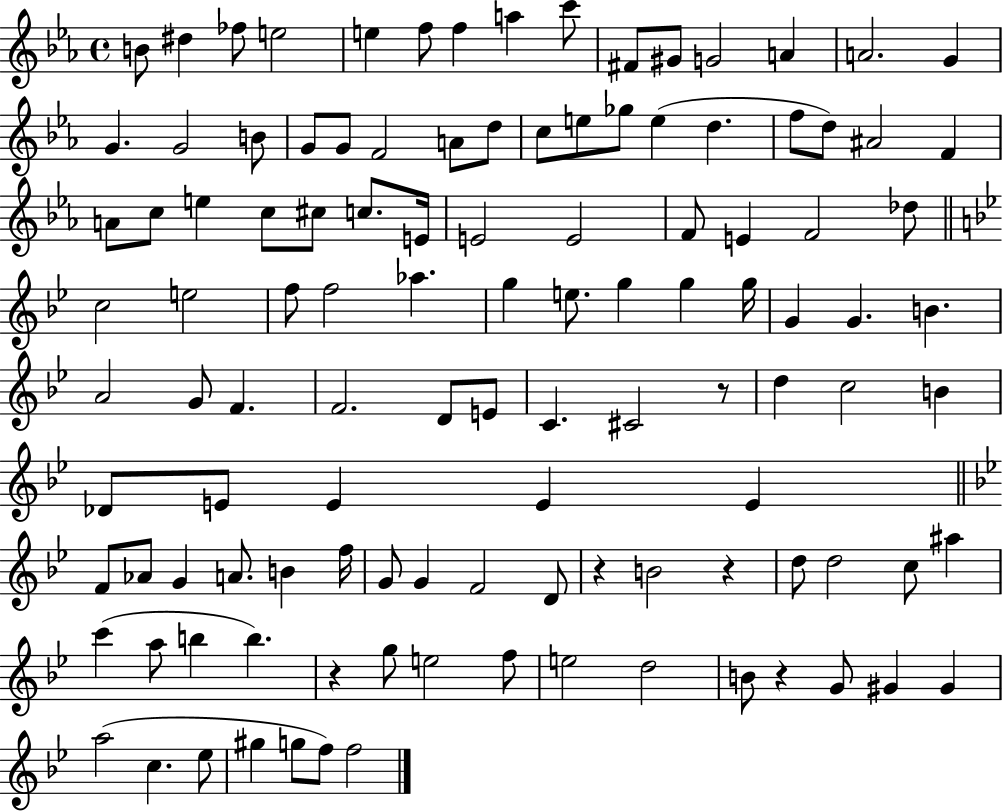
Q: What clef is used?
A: treble